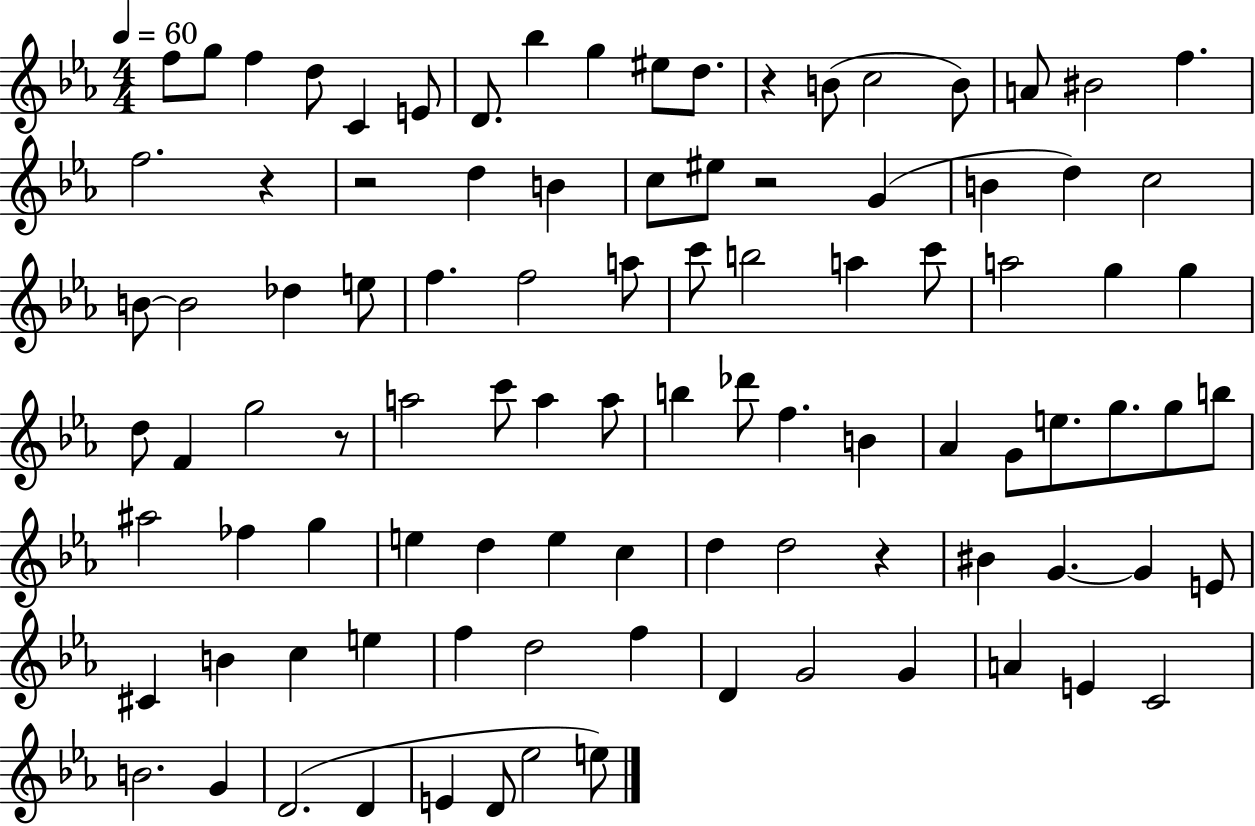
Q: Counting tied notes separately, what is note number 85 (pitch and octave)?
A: G4